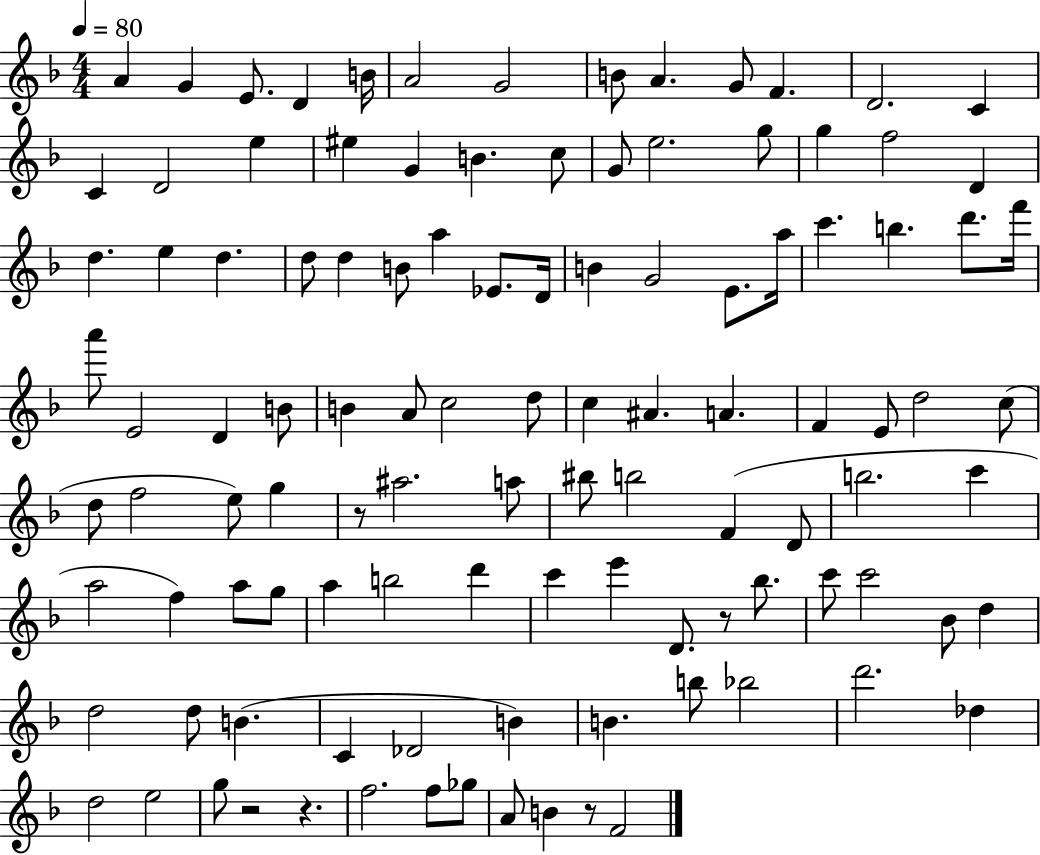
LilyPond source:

{
  \clef treble
  \numericTimeSignature
  \time 4/4
  \key f \major
  \tempo 4 = 80
  a'4 g'4 e'8. d'4 b'16 | a'2 g'2 | b'8 a'4. g'8 f'4. | d'2. c'4 | \break c'4 d'2 e''4 | eis''4 g'4 b'4. c''8 | g'8 e''2. g''8 | g''4 f''2 d'4 | \break d''4. e''4 d''4. | d''8 d''4 b'8 a''4 ees'8. d'16 | b'4 g'2 e'8. a''16 | c'''4. b''4. d'''8. f'''16 | \break a'''8 e'2 d'4 b'8 | b'4 a'8 c''2 d''8 | c''4 ais'4. a'4. | f'4 e'8 d''2 c''8( | \break d''8 f''2 e''8) g''4 | r8 ais''2. a''8 | bis''8 b''2 f'4( d'8 | b''2. c'''4 | \break a''2 f''4) a''8 g''8 | a''4 b''2 d'''4 | c'''4 e'''4 d'8. r8 bes''8. | c'''8 c'''2 bes'8 d''4 | \break d''2 d''8 b'4.( | c'4 des'2 b'4) | b'4. b''8 bes''2 | d'''2. des''4 | \break d''2 e''2 | g''8 r2 r4. | f''2. f''8 ges''8 | a'8 b'4 r8 f'2 | \break \bar "|."
}